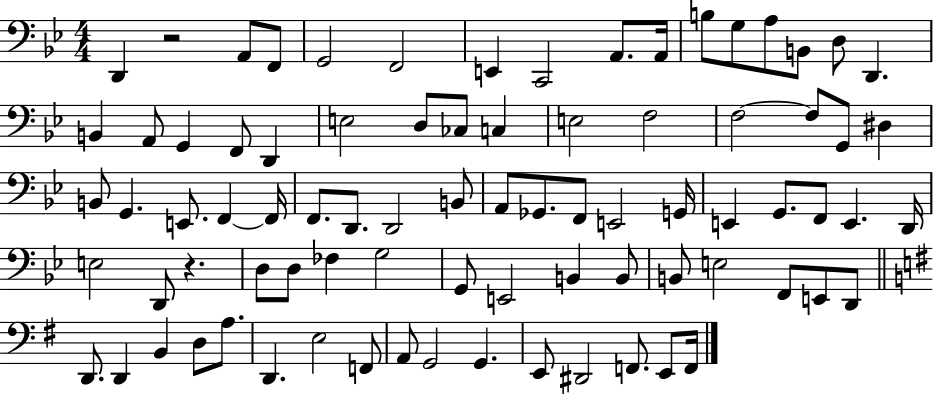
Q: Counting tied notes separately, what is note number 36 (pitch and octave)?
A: F2